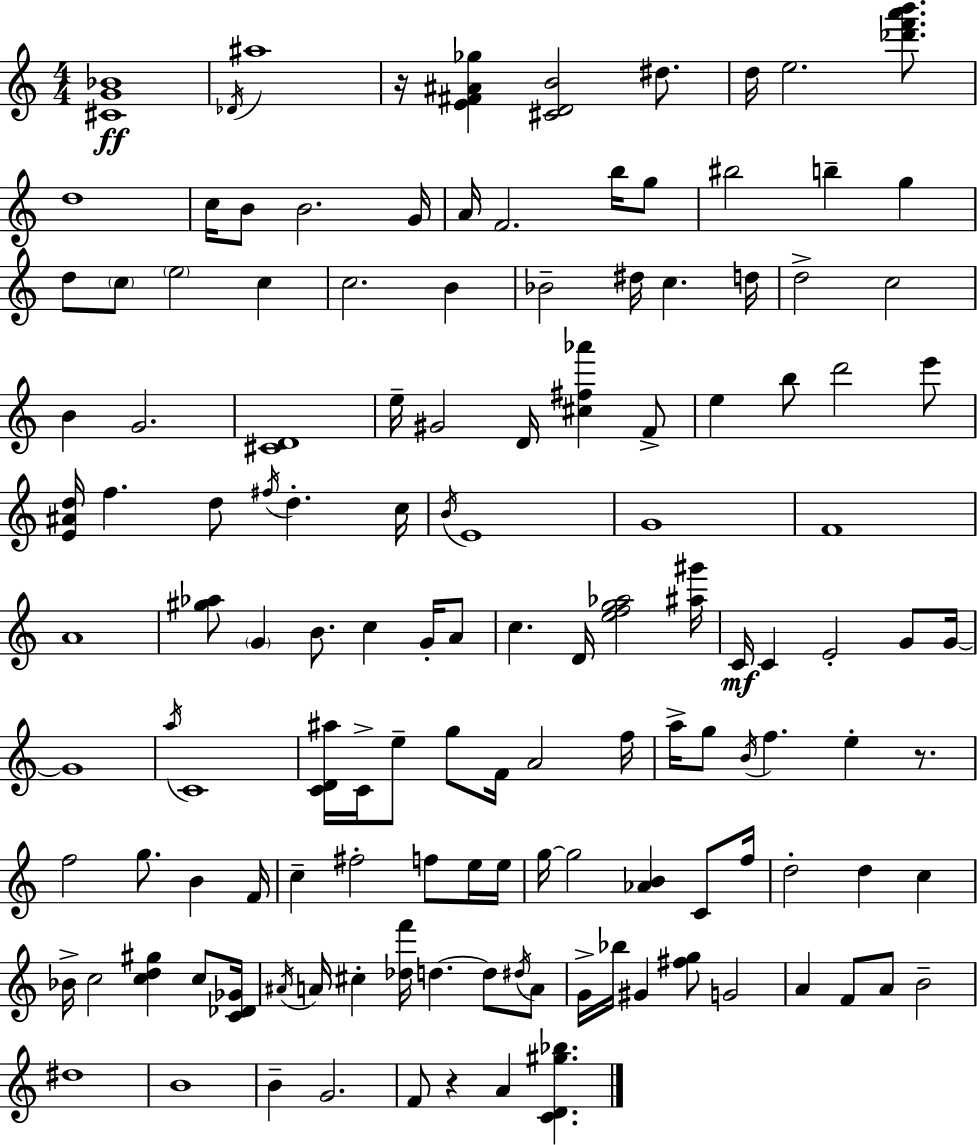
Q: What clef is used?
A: treble